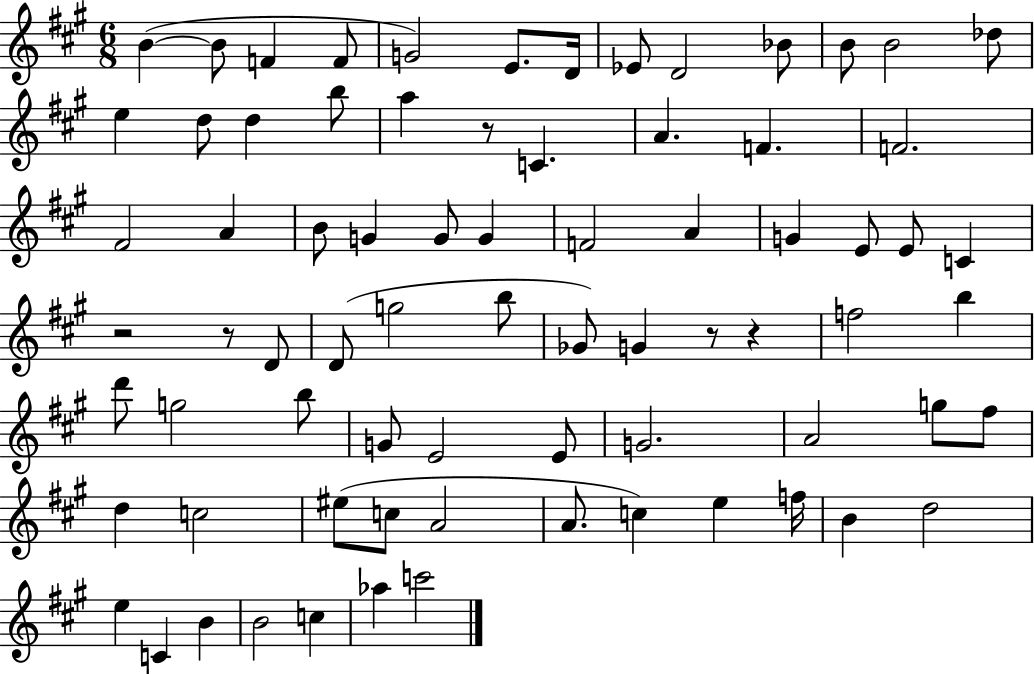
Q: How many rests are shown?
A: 5